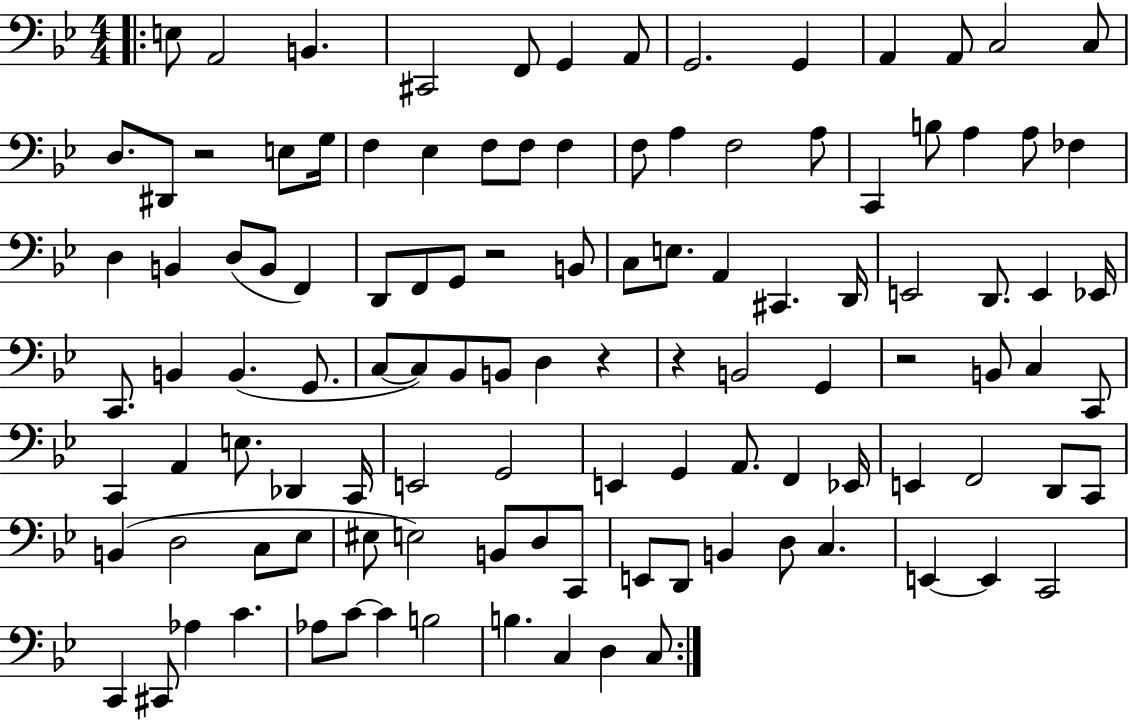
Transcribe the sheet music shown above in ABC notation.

X:1
T:
M:4/4
L:1/8
K:Bb clef=bass
|: =E, A,,4 =B,,3 | ^C,,4 F,, G,,2 A,, | G,,6 G,,2 | A,,2 A,, C,4 C, |
D,3/2 ^D,, z4 =E, G,/2 | F,2 E,2 F, F, F,2 | F, A,2 F,4 A, | C,,2 =B, A,2 A, _F,2 |
D,2 =B,,2 (D, =B,, F,,2) | D,, F,, G,, z4 =B,, | C, =E,3/2 A,,2 ^C,,3 D,,/2 | =E,,4 D,,3/2 =E,,2 _E,,/2 |
C,,3/2 =B,,2 (=B,,3 G,,3/2 | C,- C,) B,, =B,, D,2 z2 | z2 =B,,4 G,,2 | z4 =B,, C,2 C,, |
C,,2 A,,2 =E,3/2 _D,,2 C,,/2 | =E,,4 G,,4 | =E,,2 G,,2 A,,3/2 F,,2 _E,,/2 | =E,,2 F,,4 D,, C,, |
(=B,,2 D,4 C, E, | ^E, =E,4) =B,, D, C,, | =E,, D,, =B,,2 D, C,3 | =E,,2- =E,,2 C,,4 |
C,,2 ^C,, _A,2 =C3 | _A, C- C2 =B,4 | =B,3 C,2 D,2 C, :|